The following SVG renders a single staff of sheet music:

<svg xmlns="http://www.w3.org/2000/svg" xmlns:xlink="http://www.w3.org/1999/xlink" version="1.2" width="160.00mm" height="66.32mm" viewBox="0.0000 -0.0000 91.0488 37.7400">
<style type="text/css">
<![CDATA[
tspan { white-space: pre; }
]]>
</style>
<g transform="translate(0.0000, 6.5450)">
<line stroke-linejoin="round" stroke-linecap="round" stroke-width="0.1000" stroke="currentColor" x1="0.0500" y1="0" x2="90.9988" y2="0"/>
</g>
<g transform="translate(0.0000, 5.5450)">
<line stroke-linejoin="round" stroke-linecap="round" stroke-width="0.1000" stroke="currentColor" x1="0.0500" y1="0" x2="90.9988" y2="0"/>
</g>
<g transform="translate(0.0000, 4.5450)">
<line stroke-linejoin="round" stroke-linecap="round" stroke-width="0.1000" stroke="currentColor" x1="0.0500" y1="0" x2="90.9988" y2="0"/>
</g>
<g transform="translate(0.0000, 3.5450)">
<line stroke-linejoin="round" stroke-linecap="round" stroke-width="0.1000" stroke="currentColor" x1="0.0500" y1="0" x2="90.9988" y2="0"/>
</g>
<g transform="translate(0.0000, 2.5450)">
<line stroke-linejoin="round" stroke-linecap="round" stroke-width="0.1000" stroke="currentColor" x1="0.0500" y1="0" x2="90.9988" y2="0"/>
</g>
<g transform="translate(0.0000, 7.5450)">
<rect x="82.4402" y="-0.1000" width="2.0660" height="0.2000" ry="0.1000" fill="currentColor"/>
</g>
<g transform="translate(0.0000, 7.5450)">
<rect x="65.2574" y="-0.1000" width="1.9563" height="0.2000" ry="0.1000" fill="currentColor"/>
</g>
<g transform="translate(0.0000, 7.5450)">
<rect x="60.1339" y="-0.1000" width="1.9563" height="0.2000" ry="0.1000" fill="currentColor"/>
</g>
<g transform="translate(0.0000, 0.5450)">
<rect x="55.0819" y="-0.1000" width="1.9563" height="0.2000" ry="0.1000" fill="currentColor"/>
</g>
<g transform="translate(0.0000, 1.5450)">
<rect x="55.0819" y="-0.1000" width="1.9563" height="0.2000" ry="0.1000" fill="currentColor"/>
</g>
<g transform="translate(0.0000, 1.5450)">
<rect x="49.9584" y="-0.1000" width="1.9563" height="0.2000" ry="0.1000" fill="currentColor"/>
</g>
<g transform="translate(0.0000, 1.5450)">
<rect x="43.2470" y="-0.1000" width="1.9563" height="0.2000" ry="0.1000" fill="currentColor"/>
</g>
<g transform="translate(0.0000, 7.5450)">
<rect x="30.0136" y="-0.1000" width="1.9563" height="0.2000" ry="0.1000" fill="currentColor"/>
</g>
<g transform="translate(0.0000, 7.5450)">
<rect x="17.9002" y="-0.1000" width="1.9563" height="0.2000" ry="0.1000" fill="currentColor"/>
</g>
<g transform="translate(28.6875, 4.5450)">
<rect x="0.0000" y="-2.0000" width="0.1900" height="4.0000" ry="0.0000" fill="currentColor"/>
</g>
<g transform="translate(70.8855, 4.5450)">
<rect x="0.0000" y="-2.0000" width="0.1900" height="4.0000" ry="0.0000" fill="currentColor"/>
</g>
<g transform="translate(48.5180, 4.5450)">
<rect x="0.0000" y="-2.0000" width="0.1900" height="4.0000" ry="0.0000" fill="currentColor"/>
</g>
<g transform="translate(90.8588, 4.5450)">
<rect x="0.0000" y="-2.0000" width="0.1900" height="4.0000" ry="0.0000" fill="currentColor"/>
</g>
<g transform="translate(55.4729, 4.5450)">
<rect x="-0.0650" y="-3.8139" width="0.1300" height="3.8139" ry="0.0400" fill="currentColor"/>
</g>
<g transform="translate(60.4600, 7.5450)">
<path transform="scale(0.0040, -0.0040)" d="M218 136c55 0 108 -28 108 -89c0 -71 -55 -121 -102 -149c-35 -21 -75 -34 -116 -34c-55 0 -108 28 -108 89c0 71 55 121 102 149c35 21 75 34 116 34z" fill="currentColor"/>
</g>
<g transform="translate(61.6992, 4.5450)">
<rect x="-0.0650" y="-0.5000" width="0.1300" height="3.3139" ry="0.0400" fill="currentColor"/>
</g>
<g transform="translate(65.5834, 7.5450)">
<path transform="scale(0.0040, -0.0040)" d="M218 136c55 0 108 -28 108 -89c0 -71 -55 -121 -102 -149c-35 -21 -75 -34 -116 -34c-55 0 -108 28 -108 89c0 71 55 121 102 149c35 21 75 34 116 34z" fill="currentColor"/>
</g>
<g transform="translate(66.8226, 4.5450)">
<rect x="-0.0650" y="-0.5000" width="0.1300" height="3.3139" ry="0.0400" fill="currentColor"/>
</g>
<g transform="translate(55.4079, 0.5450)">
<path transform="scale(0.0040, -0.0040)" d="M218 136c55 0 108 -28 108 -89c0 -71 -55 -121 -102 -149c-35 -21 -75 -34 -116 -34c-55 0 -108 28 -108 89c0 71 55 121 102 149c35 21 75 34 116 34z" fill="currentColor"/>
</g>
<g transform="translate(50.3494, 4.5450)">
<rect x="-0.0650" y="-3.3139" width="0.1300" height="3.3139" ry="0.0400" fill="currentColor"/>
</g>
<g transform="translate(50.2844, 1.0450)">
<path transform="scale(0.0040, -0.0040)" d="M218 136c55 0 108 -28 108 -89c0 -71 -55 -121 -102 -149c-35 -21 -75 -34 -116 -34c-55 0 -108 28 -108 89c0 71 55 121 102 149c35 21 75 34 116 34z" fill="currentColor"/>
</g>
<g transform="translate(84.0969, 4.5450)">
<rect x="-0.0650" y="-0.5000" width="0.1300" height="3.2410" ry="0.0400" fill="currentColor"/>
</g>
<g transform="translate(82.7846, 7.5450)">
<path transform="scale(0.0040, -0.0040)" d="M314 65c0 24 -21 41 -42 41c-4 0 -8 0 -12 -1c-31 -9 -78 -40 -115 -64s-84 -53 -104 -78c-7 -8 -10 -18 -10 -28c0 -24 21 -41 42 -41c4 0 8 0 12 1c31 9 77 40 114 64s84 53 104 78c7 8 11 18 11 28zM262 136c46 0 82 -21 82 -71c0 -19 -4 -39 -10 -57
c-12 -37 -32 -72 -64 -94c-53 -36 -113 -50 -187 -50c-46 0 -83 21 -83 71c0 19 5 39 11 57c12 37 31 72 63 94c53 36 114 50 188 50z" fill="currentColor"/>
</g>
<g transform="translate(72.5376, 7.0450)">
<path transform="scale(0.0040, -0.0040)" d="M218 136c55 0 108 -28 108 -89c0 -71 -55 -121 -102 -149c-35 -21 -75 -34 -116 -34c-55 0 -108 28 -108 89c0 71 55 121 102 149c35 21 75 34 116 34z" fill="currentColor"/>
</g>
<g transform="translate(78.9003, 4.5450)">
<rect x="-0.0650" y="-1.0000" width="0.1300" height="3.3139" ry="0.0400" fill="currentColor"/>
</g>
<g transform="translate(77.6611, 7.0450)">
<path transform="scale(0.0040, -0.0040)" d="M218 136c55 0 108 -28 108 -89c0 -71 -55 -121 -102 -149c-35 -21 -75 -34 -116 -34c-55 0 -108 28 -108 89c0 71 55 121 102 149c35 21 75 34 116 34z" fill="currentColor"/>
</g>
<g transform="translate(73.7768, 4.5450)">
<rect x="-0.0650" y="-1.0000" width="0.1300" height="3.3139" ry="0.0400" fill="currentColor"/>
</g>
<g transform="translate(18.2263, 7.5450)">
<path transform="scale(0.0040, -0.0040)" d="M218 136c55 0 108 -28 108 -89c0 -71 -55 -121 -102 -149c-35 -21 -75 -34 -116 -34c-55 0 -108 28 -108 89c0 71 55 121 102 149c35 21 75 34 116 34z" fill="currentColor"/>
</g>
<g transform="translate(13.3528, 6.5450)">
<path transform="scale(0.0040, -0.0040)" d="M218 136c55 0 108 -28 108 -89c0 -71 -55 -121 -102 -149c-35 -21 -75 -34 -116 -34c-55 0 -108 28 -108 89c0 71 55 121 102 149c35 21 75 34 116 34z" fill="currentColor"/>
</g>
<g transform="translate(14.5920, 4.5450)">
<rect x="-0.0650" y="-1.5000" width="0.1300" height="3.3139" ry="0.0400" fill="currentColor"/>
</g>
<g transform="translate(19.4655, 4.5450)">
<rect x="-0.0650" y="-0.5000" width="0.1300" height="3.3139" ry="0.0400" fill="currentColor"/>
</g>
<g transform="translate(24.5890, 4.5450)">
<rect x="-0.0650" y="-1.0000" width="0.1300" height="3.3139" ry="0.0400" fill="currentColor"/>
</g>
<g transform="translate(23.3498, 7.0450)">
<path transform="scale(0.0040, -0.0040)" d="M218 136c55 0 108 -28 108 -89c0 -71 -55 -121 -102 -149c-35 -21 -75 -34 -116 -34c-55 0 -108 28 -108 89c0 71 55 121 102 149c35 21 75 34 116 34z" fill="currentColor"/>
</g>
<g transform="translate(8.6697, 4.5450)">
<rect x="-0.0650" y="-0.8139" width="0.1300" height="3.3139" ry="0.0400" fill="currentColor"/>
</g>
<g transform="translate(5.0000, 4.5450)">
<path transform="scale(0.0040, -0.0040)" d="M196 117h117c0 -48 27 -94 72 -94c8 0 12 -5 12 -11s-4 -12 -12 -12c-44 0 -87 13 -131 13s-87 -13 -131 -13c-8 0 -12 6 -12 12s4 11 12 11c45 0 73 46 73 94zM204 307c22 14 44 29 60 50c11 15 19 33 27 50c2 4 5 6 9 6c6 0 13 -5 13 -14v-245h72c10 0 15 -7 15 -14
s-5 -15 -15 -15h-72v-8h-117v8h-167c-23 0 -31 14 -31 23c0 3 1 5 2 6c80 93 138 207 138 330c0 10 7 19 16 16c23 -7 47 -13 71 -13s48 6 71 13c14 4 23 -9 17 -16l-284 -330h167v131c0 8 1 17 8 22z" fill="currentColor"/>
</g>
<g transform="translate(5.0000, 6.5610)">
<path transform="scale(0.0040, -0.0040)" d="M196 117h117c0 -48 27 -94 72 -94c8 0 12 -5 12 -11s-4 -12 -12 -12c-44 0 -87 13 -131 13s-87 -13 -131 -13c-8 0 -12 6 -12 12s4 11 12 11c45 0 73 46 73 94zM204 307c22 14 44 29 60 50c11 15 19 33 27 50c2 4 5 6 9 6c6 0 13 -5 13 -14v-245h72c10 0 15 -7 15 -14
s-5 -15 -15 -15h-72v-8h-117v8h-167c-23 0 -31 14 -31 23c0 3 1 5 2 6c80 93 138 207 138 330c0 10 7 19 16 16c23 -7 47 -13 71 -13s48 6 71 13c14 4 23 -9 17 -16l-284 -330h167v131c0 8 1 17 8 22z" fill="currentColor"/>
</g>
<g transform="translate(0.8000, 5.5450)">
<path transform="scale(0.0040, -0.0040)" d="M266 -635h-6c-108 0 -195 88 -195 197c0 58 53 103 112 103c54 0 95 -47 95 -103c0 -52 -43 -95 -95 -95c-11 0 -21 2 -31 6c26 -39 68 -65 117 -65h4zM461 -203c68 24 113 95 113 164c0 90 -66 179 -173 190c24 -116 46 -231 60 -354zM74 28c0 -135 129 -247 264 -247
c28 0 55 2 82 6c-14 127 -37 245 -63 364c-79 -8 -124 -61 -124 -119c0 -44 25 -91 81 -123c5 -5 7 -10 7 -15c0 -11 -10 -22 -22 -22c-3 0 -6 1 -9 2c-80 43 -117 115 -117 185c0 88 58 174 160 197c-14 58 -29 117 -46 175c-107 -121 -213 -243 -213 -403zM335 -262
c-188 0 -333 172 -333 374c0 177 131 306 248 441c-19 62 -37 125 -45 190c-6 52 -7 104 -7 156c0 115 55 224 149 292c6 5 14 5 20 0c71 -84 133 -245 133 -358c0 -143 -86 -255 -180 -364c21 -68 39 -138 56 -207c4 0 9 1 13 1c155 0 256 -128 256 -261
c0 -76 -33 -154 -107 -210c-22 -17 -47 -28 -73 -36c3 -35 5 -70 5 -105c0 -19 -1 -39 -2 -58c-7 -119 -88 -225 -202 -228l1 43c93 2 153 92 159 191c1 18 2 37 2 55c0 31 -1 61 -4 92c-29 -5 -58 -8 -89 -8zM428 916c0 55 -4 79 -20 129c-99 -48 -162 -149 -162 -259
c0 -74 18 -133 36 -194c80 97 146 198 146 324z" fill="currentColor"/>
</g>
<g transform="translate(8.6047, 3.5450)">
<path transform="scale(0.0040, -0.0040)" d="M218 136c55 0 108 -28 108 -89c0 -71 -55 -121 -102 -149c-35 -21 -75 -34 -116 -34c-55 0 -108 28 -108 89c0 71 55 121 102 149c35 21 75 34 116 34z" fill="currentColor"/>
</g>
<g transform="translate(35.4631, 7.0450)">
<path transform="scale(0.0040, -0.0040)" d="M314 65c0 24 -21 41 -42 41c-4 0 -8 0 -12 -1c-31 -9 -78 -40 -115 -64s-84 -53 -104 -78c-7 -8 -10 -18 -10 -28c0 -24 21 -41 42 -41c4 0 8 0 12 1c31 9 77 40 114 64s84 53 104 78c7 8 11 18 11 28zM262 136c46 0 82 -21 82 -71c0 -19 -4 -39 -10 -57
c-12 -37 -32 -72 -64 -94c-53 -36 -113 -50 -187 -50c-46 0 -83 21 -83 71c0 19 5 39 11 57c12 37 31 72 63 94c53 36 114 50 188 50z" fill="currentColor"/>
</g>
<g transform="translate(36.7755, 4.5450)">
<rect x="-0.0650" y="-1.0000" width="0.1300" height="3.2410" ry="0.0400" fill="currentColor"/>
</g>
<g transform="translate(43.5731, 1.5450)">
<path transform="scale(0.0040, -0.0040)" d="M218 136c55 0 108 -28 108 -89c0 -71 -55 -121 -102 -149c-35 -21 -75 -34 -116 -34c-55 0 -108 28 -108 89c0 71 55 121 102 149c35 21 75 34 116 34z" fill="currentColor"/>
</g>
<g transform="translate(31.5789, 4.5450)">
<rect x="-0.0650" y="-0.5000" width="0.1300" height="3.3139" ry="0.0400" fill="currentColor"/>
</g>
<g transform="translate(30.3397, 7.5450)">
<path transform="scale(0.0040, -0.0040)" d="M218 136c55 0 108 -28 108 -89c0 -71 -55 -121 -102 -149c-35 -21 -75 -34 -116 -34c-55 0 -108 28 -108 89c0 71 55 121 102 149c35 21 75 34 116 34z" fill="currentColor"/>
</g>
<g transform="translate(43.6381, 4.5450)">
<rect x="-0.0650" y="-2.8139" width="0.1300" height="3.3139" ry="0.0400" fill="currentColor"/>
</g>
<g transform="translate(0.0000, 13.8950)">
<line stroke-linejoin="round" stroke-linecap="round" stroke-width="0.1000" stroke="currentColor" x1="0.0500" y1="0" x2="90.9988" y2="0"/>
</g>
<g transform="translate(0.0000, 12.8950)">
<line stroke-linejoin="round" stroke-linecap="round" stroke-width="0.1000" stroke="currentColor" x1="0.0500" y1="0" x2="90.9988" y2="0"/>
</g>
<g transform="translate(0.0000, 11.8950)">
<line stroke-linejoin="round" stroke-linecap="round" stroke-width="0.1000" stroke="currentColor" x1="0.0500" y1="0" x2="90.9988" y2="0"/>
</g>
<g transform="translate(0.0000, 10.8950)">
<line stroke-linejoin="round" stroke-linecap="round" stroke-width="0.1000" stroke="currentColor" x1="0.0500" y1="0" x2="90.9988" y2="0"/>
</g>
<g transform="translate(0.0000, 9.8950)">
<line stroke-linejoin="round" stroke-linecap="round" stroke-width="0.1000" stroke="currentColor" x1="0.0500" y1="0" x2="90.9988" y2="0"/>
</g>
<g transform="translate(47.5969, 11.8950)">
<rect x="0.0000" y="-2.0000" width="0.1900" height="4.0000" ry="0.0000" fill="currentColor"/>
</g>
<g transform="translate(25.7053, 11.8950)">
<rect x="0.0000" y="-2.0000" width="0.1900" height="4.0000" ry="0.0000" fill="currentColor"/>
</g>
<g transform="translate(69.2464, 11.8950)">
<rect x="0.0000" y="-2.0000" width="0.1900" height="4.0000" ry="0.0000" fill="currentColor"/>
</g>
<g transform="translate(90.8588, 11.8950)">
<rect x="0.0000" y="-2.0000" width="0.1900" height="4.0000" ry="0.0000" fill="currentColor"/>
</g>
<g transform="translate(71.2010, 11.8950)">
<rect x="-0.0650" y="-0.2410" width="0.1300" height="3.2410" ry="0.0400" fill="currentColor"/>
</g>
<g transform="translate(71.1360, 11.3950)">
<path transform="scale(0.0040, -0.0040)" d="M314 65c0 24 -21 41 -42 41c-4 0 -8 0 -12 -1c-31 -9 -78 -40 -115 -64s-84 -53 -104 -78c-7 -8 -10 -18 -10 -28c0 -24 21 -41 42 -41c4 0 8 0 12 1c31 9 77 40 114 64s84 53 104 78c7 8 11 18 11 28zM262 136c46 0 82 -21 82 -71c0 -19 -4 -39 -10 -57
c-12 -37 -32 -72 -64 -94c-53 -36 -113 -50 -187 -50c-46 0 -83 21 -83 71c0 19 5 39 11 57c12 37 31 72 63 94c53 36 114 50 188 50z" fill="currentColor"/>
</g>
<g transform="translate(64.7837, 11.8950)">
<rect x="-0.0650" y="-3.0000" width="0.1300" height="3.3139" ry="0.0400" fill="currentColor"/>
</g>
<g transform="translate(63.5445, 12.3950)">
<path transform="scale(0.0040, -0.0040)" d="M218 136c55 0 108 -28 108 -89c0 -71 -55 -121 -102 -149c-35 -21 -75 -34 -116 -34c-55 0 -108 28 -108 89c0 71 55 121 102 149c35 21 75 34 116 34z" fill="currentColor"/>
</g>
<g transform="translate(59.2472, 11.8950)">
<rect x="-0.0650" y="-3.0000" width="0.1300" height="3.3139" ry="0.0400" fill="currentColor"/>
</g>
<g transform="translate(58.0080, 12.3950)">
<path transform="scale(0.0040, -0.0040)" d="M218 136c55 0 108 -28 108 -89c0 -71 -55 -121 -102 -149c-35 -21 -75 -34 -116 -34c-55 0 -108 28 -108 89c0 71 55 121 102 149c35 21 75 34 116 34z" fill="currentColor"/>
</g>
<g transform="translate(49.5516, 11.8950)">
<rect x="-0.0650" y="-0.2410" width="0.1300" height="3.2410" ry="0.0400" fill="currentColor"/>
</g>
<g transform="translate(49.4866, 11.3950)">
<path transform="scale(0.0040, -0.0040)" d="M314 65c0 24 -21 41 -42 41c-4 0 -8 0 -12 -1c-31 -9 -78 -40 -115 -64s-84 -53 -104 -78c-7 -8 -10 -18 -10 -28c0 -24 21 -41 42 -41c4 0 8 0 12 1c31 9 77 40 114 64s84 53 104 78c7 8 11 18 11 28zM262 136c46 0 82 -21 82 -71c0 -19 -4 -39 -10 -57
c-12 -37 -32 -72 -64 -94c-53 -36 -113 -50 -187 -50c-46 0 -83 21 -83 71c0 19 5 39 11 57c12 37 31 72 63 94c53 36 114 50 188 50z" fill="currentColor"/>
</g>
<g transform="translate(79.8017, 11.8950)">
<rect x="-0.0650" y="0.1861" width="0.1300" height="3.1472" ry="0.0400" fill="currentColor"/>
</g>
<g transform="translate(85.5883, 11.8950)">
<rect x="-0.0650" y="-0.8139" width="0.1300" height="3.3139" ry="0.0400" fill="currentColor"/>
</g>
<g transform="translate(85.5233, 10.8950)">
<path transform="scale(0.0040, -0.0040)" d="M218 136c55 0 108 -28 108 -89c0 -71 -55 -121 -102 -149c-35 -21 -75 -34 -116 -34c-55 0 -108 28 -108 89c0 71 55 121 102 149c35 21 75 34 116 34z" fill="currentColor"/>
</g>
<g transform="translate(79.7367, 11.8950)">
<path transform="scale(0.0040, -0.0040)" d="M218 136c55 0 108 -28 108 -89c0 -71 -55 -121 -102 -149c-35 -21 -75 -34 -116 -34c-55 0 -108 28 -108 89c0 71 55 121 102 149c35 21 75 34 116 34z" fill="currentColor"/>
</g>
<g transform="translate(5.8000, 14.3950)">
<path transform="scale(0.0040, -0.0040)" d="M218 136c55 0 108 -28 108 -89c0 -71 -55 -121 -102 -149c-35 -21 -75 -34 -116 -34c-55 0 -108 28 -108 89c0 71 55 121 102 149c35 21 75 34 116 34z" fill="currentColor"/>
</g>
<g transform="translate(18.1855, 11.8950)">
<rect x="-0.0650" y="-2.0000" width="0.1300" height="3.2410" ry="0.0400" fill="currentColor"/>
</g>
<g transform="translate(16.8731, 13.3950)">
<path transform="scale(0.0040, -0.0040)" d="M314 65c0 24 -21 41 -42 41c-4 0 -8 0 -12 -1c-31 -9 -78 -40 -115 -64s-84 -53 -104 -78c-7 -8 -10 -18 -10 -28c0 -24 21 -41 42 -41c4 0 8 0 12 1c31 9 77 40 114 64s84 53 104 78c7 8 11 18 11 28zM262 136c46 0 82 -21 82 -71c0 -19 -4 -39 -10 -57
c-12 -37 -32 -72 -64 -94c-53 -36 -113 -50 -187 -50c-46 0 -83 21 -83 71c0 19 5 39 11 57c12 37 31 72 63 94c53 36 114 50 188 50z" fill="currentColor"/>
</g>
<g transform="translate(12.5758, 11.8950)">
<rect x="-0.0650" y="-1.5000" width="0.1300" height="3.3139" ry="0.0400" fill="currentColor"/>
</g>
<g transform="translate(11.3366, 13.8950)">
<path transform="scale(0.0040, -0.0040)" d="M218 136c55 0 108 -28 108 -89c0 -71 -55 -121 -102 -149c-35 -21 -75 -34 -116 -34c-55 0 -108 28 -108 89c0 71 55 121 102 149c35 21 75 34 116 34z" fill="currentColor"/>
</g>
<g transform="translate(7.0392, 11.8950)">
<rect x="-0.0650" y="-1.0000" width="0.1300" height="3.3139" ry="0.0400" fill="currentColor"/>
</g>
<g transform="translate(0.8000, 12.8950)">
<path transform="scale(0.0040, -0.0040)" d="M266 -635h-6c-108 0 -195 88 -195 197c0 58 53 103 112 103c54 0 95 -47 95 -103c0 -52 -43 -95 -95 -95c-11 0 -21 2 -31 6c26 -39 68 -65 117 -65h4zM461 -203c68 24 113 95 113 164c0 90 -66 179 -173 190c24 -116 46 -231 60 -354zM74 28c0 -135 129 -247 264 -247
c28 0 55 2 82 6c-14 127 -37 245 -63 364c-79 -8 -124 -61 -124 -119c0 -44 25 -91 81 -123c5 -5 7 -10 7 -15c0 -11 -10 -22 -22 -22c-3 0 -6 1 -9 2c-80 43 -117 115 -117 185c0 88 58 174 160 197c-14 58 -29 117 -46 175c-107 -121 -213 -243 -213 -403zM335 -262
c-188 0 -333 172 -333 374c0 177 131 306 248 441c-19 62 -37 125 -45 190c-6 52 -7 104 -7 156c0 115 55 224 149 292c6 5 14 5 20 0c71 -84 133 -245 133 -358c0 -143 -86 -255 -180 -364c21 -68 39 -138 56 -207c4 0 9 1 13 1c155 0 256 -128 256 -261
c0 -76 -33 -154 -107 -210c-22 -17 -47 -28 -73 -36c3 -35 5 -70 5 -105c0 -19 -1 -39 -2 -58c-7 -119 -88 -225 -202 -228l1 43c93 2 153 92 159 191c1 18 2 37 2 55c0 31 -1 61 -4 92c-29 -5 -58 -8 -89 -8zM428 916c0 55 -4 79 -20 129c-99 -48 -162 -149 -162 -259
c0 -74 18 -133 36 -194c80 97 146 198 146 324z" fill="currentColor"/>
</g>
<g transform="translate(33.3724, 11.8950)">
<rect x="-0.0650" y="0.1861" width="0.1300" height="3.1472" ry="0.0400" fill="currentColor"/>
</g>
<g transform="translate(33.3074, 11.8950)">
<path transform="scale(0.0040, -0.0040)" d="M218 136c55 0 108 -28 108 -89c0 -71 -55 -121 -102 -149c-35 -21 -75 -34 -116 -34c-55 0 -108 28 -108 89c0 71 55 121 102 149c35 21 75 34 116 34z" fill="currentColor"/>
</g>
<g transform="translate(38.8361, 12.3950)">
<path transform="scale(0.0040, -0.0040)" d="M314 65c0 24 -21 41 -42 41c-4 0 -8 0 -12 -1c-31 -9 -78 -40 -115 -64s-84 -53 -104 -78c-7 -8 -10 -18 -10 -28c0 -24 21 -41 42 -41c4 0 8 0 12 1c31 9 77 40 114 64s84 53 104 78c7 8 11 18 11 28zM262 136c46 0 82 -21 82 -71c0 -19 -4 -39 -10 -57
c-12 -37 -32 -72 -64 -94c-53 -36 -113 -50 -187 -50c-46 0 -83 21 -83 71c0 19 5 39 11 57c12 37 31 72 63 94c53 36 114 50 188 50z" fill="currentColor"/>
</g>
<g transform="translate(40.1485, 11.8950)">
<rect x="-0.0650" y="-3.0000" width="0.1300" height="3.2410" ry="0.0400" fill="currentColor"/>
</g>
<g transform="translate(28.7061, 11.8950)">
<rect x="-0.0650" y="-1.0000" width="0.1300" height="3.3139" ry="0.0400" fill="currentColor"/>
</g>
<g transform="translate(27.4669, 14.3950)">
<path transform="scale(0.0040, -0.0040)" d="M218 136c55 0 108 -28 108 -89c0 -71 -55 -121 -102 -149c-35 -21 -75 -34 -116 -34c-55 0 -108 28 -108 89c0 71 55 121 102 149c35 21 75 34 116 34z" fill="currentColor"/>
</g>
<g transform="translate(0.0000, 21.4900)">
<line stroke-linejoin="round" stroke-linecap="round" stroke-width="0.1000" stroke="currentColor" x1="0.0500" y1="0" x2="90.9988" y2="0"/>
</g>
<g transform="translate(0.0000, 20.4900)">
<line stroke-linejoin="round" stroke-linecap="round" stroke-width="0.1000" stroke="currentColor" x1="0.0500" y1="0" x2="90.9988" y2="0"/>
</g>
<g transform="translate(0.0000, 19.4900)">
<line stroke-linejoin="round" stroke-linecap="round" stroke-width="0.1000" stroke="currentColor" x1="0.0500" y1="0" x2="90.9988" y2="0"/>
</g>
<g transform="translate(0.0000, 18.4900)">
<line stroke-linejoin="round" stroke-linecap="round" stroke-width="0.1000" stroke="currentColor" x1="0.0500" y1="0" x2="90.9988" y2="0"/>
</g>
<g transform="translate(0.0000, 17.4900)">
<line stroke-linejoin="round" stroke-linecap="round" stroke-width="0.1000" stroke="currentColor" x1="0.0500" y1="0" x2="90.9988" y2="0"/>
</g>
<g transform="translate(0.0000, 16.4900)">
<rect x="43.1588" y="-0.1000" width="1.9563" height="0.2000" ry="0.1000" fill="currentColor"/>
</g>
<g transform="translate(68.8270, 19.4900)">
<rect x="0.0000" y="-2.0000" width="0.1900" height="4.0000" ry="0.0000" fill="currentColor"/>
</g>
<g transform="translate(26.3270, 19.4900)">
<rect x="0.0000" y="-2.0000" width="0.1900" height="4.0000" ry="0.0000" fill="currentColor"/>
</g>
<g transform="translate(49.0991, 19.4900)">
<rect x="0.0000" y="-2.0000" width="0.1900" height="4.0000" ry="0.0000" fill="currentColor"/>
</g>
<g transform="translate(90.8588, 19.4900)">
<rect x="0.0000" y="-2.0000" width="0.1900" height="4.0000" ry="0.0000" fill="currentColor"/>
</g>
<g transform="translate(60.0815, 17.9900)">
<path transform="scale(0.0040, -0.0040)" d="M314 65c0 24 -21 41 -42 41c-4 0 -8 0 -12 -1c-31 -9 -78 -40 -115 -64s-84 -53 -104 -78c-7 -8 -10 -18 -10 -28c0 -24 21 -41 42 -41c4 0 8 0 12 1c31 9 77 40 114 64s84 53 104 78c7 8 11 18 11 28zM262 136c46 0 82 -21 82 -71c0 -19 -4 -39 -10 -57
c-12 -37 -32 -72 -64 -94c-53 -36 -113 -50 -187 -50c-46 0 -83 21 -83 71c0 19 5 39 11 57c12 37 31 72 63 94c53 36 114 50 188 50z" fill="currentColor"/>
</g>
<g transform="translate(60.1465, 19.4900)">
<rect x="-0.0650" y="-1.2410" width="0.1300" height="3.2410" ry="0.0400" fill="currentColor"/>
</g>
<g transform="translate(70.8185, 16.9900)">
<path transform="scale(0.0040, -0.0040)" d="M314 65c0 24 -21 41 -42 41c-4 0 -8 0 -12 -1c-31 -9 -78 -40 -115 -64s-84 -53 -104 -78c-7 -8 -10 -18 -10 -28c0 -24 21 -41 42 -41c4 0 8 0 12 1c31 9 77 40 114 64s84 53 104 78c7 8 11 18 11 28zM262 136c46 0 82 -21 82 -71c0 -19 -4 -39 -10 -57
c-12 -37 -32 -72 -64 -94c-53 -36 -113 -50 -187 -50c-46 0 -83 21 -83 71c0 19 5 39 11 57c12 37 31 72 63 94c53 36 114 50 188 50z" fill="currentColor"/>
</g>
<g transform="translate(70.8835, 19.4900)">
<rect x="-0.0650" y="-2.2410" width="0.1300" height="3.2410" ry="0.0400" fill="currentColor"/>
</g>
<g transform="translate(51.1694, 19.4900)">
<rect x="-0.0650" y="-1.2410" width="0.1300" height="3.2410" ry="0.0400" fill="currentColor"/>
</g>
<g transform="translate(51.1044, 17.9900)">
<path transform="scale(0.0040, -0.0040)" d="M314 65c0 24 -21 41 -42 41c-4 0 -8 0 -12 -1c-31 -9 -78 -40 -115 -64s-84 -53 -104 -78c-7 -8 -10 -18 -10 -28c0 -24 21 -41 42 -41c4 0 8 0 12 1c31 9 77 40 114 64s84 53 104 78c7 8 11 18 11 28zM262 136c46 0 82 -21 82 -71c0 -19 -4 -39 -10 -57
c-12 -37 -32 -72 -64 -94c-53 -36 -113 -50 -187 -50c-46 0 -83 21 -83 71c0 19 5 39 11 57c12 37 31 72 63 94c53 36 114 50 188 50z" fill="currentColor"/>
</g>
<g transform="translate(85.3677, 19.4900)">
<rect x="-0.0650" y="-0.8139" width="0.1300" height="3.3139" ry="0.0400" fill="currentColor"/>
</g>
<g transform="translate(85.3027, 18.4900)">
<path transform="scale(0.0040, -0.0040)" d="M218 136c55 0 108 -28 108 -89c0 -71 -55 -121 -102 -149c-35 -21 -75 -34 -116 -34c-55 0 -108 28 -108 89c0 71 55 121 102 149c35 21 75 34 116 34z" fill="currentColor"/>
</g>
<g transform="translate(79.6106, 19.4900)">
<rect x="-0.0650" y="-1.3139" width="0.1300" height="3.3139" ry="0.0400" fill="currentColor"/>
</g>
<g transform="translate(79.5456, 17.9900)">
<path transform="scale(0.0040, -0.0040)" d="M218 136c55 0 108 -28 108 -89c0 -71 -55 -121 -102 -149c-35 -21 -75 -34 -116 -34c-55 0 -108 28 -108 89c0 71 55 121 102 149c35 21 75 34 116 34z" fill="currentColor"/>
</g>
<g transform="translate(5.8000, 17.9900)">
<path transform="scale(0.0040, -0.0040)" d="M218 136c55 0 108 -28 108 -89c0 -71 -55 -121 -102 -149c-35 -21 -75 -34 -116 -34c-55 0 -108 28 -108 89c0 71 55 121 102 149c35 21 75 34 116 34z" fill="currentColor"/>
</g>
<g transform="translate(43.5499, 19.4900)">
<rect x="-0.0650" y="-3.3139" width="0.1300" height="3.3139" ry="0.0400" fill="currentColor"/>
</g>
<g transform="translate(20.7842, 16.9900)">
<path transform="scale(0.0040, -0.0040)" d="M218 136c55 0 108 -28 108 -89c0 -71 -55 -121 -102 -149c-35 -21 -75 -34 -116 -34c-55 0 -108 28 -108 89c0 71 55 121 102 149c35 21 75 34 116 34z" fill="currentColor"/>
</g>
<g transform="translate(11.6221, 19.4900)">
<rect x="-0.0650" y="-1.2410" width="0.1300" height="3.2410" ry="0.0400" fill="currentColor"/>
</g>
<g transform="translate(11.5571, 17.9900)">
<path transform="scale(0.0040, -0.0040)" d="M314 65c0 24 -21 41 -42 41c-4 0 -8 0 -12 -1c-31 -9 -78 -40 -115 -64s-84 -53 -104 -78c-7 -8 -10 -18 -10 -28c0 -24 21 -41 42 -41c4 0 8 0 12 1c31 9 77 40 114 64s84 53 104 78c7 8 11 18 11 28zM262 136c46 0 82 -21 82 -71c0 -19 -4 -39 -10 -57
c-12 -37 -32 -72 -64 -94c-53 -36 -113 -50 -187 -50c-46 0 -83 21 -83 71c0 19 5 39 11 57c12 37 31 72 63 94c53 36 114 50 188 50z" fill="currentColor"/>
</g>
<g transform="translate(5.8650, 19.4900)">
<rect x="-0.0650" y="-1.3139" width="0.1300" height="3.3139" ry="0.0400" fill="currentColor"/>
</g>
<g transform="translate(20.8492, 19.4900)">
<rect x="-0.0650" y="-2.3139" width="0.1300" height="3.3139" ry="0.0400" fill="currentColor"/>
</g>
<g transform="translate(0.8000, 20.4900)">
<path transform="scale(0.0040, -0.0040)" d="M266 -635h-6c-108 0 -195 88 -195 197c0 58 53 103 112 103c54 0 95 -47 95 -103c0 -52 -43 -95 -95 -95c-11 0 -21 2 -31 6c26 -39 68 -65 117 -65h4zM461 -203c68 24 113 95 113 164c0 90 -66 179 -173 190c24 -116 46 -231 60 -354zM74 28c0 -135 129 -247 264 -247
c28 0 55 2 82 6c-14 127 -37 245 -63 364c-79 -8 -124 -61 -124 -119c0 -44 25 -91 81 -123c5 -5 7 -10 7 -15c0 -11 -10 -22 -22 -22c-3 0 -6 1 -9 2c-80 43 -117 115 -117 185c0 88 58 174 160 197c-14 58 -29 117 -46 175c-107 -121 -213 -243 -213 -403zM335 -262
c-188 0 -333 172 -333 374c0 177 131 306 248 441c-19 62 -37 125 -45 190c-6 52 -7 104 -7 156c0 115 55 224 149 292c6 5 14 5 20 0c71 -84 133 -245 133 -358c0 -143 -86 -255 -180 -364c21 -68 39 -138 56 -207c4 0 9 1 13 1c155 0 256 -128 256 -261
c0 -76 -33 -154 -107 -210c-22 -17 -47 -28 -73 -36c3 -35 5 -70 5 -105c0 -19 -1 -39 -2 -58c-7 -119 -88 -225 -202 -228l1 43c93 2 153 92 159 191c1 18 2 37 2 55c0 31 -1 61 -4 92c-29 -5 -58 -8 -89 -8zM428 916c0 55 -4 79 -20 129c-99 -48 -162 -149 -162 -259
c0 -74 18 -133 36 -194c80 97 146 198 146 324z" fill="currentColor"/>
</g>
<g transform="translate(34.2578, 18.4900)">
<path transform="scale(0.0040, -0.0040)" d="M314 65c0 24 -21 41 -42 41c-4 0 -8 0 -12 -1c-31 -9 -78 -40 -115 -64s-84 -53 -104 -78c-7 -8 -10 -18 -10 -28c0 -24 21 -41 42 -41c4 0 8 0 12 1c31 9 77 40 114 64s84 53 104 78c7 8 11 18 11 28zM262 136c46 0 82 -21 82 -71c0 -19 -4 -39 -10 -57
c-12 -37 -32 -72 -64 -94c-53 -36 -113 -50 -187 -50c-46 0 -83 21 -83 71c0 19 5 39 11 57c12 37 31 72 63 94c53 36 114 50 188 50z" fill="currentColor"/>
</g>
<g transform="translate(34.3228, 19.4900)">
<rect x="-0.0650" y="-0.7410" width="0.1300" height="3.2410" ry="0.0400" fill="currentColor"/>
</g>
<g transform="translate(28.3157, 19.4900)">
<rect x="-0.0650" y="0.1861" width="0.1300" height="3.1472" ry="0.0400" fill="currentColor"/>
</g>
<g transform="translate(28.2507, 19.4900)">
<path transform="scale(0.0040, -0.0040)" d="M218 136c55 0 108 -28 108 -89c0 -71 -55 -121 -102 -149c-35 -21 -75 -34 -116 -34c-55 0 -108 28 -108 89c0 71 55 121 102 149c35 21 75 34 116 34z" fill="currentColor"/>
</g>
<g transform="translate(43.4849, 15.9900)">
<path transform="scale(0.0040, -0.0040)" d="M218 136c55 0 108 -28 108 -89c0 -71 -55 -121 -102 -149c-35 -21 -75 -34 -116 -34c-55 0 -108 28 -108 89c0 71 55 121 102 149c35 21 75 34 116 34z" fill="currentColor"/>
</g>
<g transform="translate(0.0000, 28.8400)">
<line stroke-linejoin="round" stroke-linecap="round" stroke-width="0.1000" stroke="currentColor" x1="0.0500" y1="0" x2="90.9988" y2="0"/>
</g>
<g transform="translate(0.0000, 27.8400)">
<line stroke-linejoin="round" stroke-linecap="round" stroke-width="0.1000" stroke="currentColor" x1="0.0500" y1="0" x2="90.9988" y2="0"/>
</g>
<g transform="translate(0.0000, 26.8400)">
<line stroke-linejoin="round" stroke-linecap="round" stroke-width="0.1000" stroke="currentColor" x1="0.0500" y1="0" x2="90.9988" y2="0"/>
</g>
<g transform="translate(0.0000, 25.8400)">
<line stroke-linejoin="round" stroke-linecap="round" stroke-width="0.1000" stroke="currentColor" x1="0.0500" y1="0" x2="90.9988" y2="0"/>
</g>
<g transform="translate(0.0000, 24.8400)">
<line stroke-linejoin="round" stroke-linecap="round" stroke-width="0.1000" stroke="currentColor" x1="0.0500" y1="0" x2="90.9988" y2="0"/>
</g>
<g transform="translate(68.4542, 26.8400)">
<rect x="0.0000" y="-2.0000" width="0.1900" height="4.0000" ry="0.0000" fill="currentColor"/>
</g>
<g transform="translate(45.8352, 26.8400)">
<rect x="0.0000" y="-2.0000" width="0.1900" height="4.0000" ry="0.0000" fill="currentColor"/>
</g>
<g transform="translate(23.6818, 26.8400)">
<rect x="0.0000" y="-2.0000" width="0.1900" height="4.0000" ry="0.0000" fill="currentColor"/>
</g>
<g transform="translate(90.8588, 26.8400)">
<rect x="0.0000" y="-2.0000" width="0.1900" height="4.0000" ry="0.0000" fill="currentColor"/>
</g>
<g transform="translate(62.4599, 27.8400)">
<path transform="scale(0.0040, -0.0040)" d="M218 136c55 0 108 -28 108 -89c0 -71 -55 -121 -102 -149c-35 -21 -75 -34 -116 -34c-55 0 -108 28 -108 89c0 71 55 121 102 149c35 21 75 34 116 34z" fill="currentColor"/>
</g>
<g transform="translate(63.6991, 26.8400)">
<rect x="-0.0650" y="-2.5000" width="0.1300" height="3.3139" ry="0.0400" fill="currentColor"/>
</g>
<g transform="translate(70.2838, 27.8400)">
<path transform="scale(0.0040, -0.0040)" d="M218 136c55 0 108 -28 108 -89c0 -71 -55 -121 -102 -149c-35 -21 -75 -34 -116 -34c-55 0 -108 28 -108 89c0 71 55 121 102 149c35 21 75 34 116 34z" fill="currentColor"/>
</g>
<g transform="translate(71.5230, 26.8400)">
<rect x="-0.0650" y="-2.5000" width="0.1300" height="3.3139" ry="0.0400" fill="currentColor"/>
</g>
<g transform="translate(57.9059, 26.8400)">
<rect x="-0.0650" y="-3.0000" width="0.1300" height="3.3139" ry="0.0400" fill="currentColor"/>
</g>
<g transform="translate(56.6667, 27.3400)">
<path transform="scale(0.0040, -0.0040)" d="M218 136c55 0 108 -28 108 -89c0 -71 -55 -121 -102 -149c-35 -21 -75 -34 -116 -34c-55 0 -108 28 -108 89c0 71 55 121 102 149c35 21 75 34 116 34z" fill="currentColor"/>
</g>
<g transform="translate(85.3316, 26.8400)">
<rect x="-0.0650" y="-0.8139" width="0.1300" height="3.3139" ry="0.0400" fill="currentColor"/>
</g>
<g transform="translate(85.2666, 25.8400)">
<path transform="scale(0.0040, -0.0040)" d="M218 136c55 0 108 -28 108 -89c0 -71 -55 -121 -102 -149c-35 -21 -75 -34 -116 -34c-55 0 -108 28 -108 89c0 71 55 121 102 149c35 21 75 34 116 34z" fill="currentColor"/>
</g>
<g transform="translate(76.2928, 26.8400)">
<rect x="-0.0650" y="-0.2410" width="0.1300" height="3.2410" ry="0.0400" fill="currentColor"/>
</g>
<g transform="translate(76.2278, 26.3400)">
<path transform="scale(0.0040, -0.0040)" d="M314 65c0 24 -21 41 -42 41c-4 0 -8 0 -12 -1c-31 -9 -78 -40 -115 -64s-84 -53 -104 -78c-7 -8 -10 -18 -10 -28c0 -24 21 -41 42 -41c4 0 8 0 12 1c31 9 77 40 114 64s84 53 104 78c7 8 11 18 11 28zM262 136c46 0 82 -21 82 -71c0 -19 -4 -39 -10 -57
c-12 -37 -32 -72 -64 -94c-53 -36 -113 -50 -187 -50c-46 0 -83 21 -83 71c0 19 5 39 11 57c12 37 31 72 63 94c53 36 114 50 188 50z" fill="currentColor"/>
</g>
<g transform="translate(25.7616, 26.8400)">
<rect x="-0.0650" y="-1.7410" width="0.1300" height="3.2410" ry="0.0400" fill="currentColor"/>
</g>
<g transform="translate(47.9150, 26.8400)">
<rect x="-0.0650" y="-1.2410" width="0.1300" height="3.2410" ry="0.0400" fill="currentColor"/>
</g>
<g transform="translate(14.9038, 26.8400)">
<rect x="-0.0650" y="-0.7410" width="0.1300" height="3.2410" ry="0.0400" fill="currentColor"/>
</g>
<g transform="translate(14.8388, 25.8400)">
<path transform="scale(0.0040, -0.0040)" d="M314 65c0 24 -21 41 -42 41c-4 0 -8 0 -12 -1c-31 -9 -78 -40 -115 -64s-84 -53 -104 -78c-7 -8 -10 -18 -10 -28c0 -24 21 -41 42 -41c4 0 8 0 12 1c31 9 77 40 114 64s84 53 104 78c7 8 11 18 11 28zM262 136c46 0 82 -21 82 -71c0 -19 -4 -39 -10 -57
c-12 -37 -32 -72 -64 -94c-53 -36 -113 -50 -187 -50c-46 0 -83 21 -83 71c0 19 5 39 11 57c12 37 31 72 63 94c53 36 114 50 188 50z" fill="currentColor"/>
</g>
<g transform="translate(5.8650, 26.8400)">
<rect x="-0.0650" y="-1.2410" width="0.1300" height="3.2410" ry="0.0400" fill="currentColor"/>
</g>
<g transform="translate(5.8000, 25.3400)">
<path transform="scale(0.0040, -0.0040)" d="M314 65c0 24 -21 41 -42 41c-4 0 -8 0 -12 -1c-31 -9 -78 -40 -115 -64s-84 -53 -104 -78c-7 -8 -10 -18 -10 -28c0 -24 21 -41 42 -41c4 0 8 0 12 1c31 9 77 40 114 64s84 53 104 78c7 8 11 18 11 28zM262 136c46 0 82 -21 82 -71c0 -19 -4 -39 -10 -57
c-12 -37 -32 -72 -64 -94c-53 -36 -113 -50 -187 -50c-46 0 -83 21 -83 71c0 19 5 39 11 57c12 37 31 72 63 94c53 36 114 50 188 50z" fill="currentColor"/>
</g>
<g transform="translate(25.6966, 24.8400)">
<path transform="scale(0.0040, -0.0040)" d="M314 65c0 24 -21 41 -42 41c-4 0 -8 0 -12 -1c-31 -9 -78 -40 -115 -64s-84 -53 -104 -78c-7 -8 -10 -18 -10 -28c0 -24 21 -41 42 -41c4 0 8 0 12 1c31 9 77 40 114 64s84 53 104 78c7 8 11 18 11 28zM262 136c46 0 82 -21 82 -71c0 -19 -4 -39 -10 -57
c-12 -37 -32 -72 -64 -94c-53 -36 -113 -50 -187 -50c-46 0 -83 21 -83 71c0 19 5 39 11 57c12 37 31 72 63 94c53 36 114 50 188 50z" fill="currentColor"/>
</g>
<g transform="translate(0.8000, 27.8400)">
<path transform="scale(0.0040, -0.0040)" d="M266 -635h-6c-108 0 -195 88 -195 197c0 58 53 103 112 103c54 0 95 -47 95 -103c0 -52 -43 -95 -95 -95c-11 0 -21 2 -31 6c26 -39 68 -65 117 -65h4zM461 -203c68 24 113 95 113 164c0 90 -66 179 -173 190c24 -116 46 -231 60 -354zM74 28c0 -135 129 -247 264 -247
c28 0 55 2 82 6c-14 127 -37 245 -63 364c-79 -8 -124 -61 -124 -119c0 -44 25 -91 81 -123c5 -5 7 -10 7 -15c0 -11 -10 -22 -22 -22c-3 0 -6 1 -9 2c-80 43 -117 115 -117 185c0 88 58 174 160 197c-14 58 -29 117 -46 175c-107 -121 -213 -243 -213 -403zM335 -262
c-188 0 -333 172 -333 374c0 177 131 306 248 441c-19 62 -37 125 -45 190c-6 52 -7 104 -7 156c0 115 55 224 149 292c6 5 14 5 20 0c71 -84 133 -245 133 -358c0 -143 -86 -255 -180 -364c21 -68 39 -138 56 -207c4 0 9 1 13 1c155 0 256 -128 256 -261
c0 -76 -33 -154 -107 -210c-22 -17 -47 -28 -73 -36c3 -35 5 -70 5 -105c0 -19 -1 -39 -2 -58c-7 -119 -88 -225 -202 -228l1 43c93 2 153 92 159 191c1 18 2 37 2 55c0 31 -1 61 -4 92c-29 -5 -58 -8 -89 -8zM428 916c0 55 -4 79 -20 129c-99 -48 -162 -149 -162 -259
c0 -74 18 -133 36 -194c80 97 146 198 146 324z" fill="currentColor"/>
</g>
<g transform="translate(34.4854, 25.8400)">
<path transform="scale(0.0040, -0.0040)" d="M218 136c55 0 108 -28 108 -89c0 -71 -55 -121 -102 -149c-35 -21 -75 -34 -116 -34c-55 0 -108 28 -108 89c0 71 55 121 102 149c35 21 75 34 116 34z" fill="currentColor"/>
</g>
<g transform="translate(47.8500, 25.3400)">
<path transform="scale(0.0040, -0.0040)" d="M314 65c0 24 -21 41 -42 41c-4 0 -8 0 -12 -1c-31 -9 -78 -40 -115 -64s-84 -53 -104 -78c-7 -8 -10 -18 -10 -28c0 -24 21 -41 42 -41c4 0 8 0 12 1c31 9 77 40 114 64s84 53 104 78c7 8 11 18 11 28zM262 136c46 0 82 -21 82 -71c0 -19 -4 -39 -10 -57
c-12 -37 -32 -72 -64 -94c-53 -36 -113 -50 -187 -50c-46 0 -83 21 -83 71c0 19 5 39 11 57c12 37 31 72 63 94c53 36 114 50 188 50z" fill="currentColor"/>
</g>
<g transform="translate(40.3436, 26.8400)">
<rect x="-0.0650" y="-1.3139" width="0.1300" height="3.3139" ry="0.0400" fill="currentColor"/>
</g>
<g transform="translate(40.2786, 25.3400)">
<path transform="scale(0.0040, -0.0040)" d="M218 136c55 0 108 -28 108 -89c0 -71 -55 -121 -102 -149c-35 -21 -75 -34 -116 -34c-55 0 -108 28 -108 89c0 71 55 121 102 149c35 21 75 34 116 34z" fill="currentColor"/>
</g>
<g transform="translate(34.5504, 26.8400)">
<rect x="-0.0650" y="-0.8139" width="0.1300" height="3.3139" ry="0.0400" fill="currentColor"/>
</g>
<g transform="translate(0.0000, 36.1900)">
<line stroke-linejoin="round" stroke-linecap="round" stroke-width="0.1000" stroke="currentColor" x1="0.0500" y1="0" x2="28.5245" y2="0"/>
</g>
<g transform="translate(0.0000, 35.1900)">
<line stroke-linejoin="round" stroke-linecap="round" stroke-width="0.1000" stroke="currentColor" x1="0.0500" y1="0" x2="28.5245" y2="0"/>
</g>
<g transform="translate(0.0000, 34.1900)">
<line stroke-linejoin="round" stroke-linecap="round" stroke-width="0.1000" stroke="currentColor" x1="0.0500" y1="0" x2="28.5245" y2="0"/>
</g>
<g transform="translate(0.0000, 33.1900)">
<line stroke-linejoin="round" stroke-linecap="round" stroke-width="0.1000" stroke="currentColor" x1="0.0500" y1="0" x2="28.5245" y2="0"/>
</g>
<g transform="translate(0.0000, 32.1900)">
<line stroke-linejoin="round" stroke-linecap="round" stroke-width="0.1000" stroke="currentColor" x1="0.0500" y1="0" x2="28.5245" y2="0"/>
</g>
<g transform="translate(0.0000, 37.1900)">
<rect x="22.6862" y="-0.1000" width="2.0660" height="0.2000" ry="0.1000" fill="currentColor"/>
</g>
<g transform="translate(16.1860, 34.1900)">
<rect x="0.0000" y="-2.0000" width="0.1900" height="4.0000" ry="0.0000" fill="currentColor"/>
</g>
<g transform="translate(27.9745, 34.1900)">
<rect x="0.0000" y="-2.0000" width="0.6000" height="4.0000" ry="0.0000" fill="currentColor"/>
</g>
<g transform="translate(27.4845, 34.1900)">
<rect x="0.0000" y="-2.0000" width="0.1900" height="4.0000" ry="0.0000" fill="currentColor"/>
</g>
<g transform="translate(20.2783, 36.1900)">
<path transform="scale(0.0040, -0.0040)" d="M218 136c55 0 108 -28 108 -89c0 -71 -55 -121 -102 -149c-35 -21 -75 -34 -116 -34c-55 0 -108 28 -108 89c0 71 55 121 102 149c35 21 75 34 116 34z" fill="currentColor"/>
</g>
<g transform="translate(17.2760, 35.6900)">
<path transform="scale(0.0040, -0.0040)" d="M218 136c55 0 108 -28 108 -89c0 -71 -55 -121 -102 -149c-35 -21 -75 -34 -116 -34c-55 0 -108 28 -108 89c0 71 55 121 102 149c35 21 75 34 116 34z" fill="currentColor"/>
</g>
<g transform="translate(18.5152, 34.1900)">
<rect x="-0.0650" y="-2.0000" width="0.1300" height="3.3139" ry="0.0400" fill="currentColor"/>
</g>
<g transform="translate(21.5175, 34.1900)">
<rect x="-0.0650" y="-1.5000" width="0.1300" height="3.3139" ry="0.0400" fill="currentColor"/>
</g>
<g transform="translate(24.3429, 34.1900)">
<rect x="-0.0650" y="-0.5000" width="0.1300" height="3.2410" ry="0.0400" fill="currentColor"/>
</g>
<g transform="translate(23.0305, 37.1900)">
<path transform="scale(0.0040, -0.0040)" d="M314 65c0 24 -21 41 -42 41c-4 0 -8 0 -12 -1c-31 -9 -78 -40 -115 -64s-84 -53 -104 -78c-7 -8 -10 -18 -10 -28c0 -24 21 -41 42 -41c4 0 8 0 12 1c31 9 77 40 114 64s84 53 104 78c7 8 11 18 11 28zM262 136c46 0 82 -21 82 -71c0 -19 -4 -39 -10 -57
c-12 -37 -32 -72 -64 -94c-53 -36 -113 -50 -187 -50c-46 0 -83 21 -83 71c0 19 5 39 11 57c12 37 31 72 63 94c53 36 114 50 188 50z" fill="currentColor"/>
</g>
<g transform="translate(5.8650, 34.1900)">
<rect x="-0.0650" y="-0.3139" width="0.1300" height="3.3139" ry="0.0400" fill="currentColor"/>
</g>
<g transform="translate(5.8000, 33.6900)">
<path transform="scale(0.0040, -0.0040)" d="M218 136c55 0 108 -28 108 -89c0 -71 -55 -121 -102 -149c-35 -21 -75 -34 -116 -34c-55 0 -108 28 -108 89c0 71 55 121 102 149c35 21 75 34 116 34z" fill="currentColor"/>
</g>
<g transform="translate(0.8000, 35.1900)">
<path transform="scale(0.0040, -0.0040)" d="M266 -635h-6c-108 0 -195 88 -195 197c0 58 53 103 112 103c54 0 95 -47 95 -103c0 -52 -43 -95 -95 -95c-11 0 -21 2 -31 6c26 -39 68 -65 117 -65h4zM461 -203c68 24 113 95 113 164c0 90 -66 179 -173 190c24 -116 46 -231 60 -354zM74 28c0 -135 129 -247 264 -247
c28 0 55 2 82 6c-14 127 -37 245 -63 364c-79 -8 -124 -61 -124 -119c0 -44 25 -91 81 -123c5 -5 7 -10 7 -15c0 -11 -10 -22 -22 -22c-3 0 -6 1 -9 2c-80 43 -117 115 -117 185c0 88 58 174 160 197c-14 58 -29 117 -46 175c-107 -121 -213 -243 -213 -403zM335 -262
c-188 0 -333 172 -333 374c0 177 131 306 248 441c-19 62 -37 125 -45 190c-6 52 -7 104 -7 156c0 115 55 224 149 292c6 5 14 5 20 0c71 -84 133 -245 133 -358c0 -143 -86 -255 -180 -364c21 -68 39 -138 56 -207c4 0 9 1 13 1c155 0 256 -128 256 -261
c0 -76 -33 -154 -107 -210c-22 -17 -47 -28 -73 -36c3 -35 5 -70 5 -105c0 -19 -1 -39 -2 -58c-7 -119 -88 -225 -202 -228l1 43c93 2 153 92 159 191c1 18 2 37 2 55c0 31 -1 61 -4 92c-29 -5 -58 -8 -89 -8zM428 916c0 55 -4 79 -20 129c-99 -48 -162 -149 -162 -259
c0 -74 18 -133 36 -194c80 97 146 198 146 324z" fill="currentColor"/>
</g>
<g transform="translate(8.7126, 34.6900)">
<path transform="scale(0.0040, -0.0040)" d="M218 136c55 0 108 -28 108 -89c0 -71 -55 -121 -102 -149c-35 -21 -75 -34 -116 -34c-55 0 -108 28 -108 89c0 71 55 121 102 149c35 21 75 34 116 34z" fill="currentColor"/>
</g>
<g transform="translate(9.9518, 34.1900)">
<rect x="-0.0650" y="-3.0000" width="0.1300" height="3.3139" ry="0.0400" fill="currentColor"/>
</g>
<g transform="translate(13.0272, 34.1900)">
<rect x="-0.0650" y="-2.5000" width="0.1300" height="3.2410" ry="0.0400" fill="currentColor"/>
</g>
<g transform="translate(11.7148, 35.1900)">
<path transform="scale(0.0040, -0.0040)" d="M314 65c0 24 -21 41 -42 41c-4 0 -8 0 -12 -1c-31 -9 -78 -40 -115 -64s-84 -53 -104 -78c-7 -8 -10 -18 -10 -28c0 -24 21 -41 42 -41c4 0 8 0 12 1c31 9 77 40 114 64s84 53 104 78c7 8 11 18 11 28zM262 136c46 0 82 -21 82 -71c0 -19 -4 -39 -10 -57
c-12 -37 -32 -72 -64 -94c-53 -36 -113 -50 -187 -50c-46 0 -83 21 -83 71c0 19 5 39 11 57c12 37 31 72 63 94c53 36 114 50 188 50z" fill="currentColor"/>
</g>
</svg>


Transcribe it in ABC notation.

X:1
T:
M:4/4
L:1/8
K:C
d2 E2 C2 D2 | C2 D4 a2 | b2 c'2 C2 C2 | D2 D2 C4 |
D2 E2 F4 | D2 B2 A4 | c4 A2 A2 | c4 B2 d2 |
e2 e4 g2 | B2 d4 b2 | e4 e4 | g4 e2 d2 |
e4 d4 | f4 d2 e2 | e4 A2 G2 | G2 c4 d2 |
c2 A2 G4 | F2 E2 C4 |]